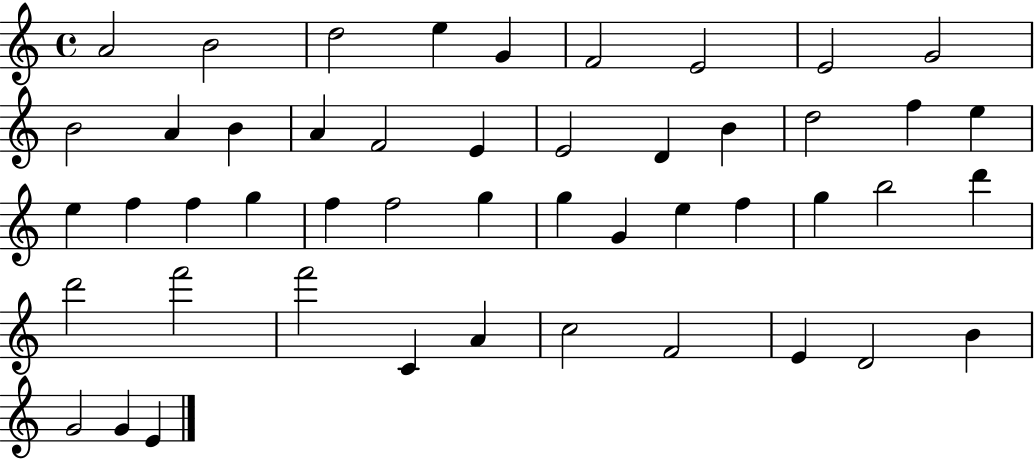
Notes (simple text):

A4/h B4/h D5/h E5/q G4/q F4/h E4/h E4/h G4/h B4/h A4/q B4/q A4/q F4/h E4/q E4/h D4/q B4/q D5/h F5/q E5/q E5/q F5/q F5/q G5/q F5/q F5/h G5/q G5/q G4/q E5/q F5/q G5/q B5/h D6/q D6/h F6/h F6/h C4/q A4/q C5/h F4/h E4/q D4/h B4/q G4/h G4/q E4/q